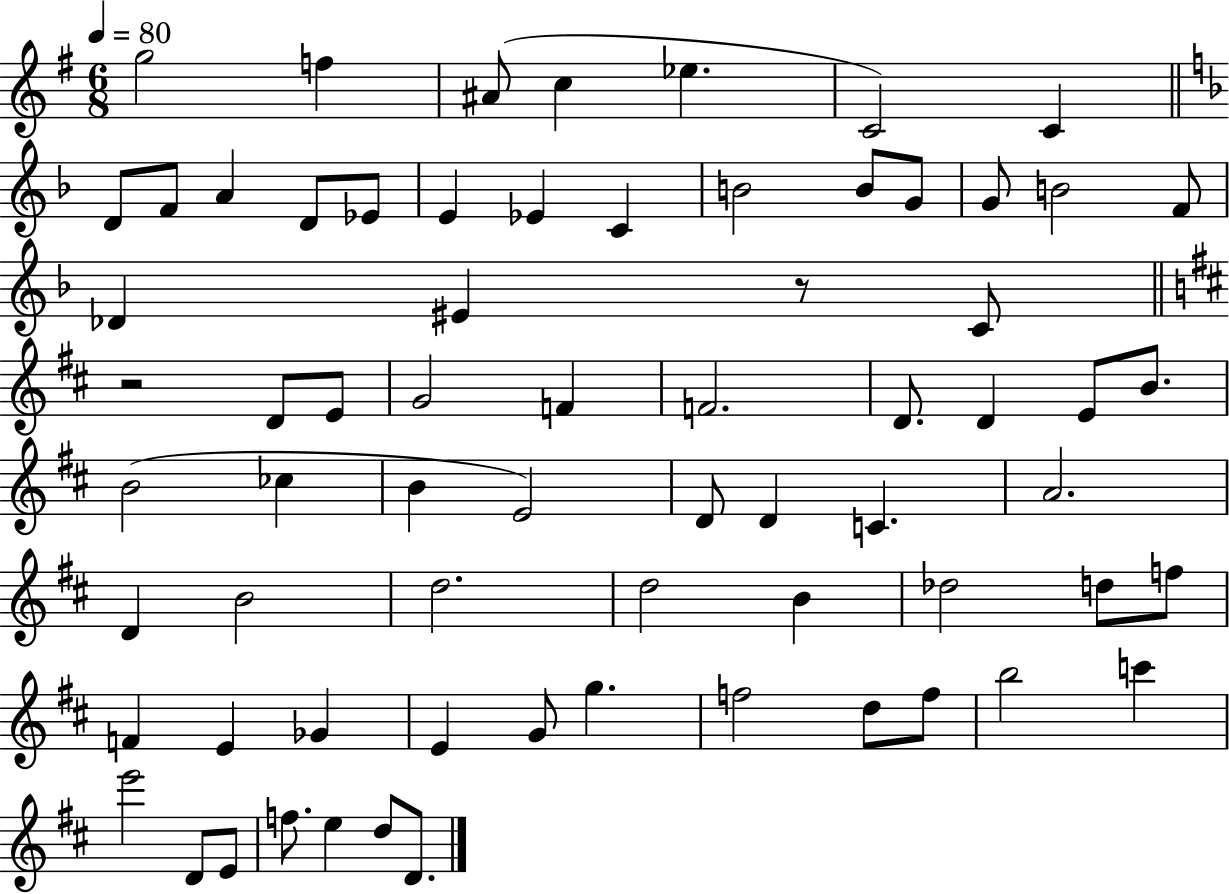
{
  \clef treble
  \numericTimeSignature
  \time 6/8
  \key g \major
  \tempo 4 = 80
  g''2 f''4 | ais'8( c''4 ees''4. | c'2) c'4 | \bar "||" \break \key d \minor d'8 f'8 a'4 d'8 ees'8 | e'4 ees'4 c'4 | b'2 b'8 g'8 | g'8 b'2 f'8 | \break des'4 eis'4 r8 c'8 | \bar "||" \break \key b \minor r2 d'8 e'8 | g'2 f'4 | f'2. | d'8. d'4 e'8 b'8. | \break b'2( ces''4 | b'4 e'2) | d'8 d'4 c'4. | a'2. | \break d'4 b'2 | d''2. | d''2 b'4 | des''2 d''8 f''8 | \break f'4 e'4 ges'4 | e'4 g'8 g''4. | f''2 d''8 f''8 | b''2 c'''4 | \break e'''2 d'8 e'8 | f''8. e''4 d''8 d'8. | \bar "|."
}